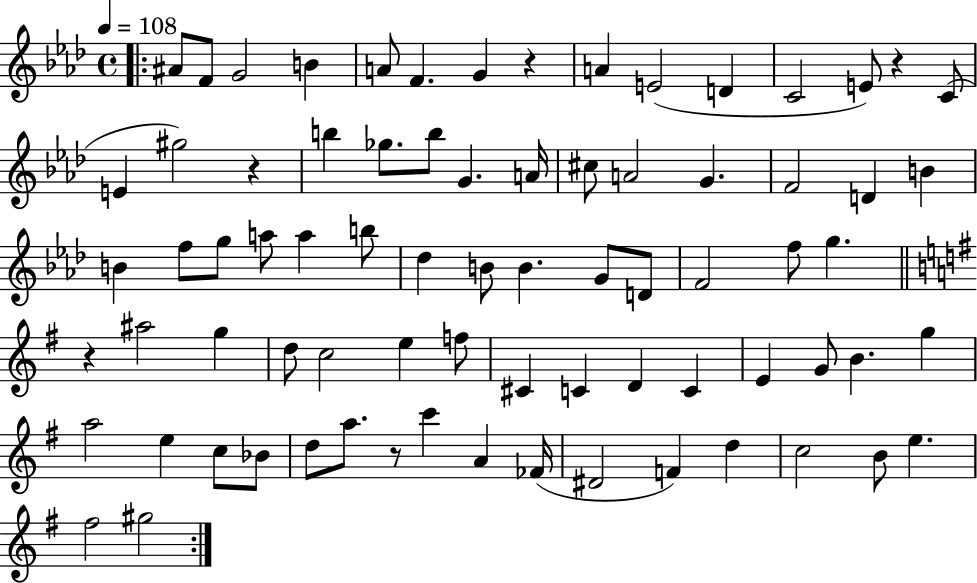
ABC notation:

X:1
T:
M:C
L:1/8
Q:1/4=108
K:Ab
|: ^A F G4 =B2 | =A F3 G2 z2 | =A2 (=E4 =D2 | C4 =E) z2 (C |
=E2 ^g4) z2 | =b2 _g3/2 =b =G3 =A/2 | ^c =A4 G3 | F4 =D2 =B2 |
=B2 f g =a =a2 =b | d2 =B =B3 G =D | F4 f g3 ||
K:Em
z2 ^a4 g2 | d c4 e2 =f | ^C2 =C2 D2 =C2 | E2 G B3 g2 |
a4 e2 c _B | d a3/2 z c'2 A2 (_F/2 | ^D4 =F2) =d2 | c4 B e3 |
f4 ^g4 :|